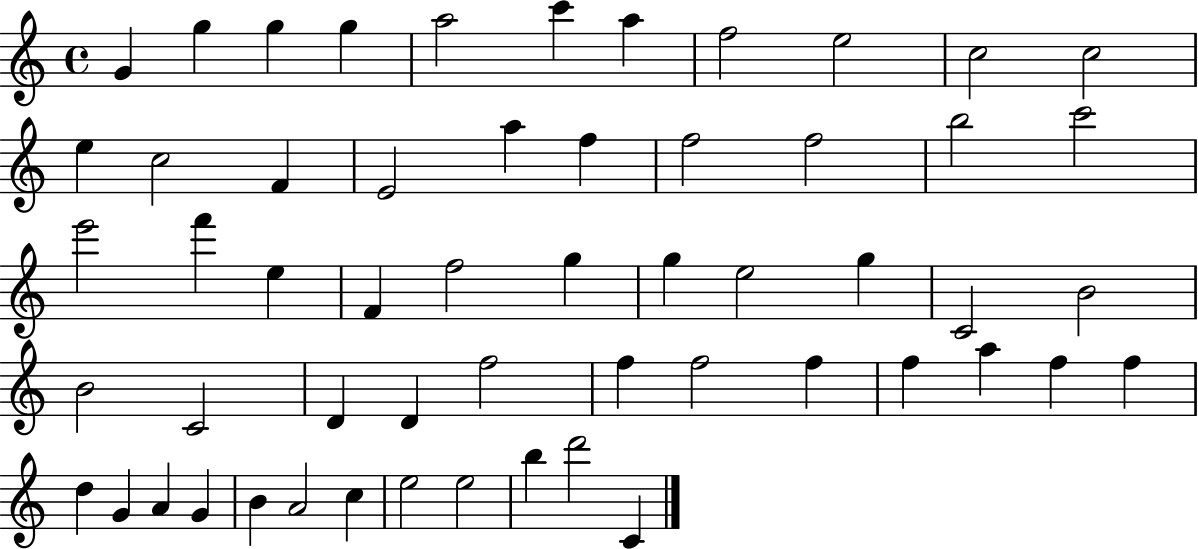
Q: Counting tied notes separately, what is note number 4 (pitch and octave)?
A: G5